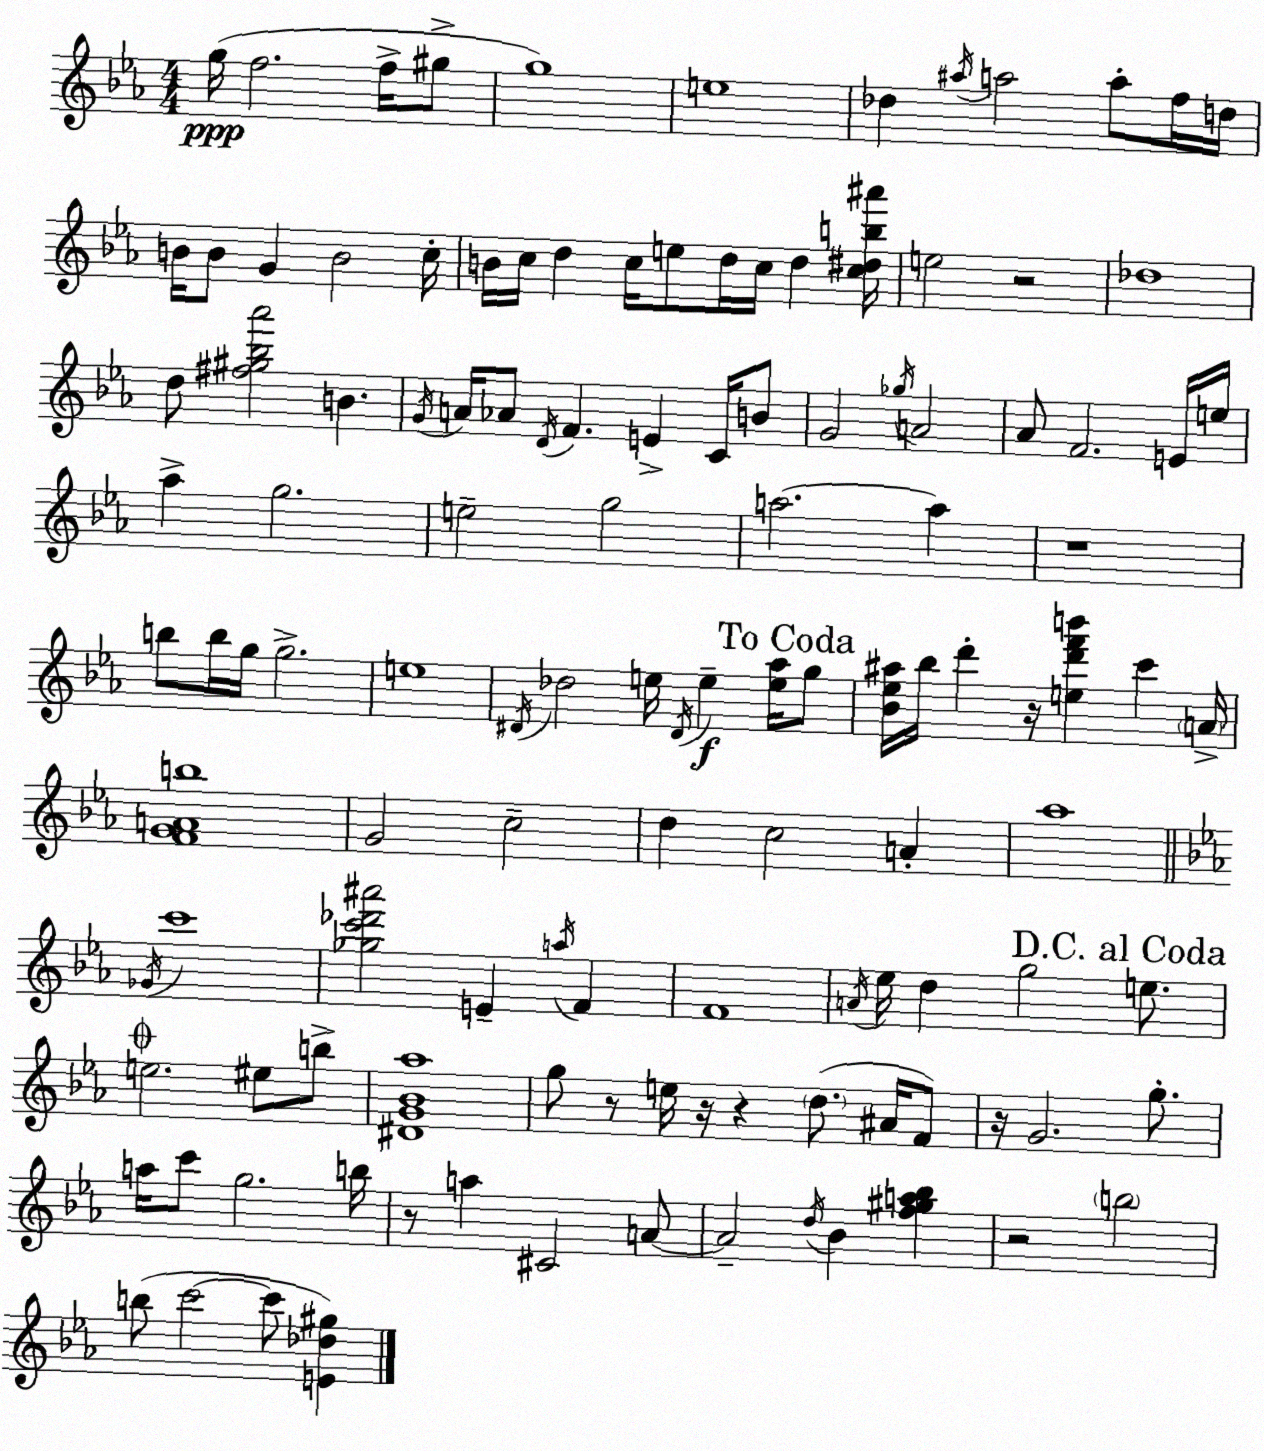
X:1
T:
M:4/4
L:1/8
K:Cm
(!ppp!g/2 f6 !accent!f/2 !accent!^g | g8) | =e8 | _d2 {/^a/2} =a4 .=a f/2 =d/2 |
=B/2 =B G2 =B4 .c/2 | =B/2 c/2 d2 c/2 =e d/2 c/2 d2 [c^d=b^a']/2 | =e4 z4 | _d8 |
d [^f^gba']4 =B3 | {/G/2} =A/2 _A {/D/2} F3 !accent!=E2 C/2 =B | G4 {/_g/2} =A4 | A F6 =E/2 =e/2 |
!accent!a2 g6 | !tenuto!=e4 g4 | =a6- =a2 | z8 |
=b =b/2 g/2 !accent!g6 | =e8 | {/^D/2} _d4 =e/2 {/^D/2} !f!!tenuto!=e2 [=ea]/2 g "^To Coda"| [Be^a]/2 b/2 .d'2 z/2 [=ed'f'=b']2 c'2 !accent!=A/2 |
[FG=A=b]8 | G4 !tenuto!c4 | d2 c4 .=A2 | a8 ||
K:Cm
{/_G/2} c'8 | [_gc'_d'^a']4 !tenuto!=E2 {/=a/2} F2 | F8 | {/=A/2} e/2 d2 g4 =e3/2 "^D.C. al Coda"|
!coda!=e6 ^e !accent!=b | [^DGBa]8 | g z =e/2 z/2 z2 (d3/2 ^A/2 F) | z/2 G6 .g3/2 |
=a/2 c' g6 =b/2 | z =a2 ^C4 =A- | !tenuto!=A4 {/d/2} B2 [f^g=ab]2 | z4 =b4 |
(=b c'4- c' [=E_d^g]2) |]